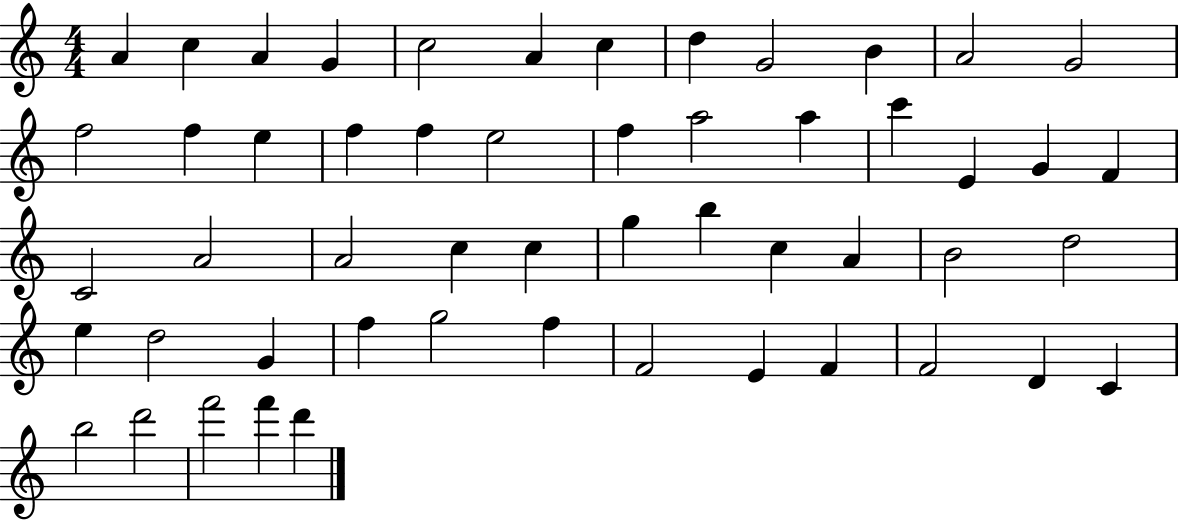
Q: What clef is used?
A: treble